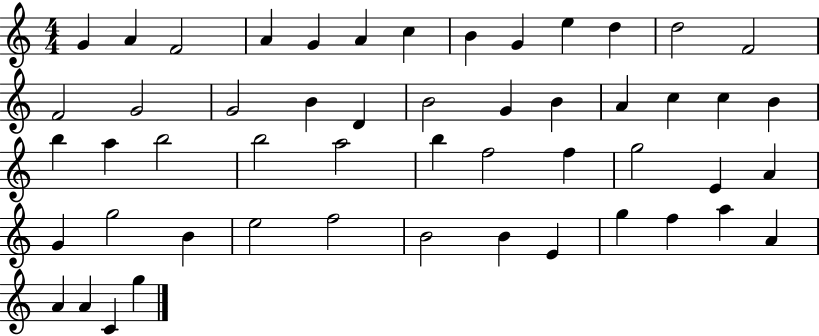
G4/q A4/q F4/h A4/q G4/q A4/q C5/q B4/q G4/q E5/q D5/q D5/h F4/h F4/h G4/h G4/h B4/q D4/q B4/h G4/q B4/q A4/q C5/q C5/q B4/q B5/q A5/q B5/h B5/h A5/h B5/q F5/h F5/q G5/h E4/q A4/q G4/q G5/h B4/q E5/h F5/h B4/h B4/q E4/q G5/q F5/q A5/q A4/q A4/q A4/q C4/q G5/q